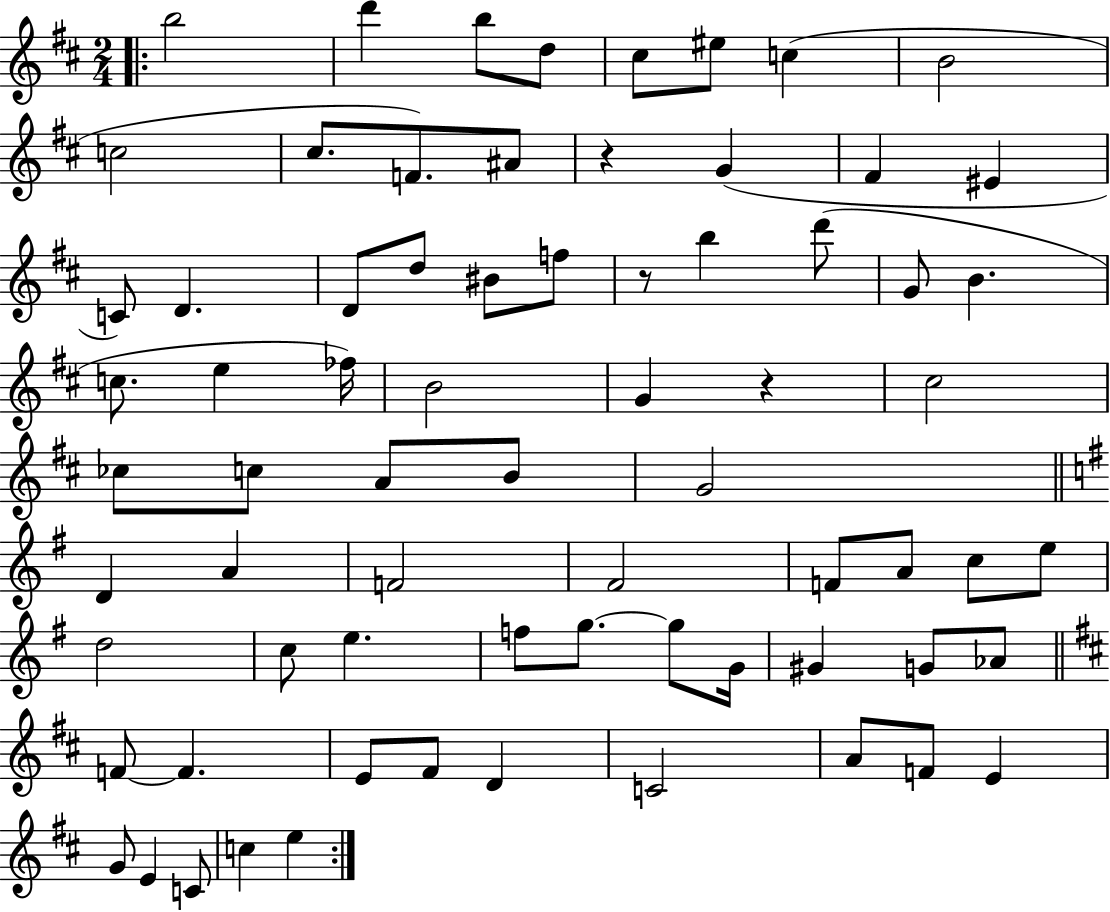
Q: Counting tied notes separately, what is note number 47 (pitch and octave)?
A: E5